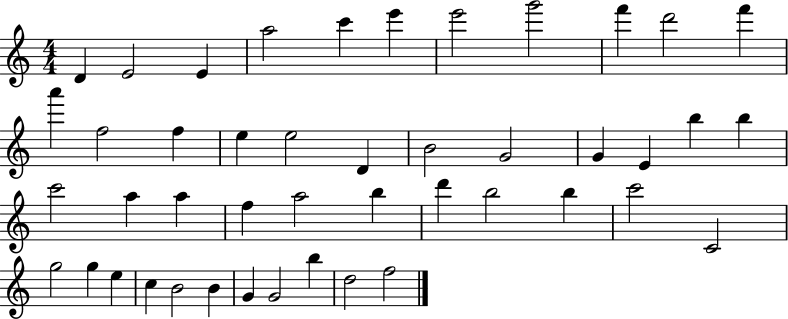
{
  \clef treble
  \numericTimeSignature
  \time 4/4
  \key c \major
  d'4 e'2 e'4 | a''2 c'''4 e'''4 | e'''2 g'''2 | f'''4 d'''2 f'''4 | \break a'''4 f''2 f''4 | e''4 e''2 d'4 | b'2 g'2 | g'4 e'4 b''4 b''4 | \break c'''2 a''4 a''4 | f''4 a''2 b''4 | d'''4 b''2 b''4 | c'''2 c'2 | \break g''2 g''4 e''4 | c''4 b'2 b'4 | g'4 g'2 b''4 | d''2 f''2 | \break \bar "|."
}